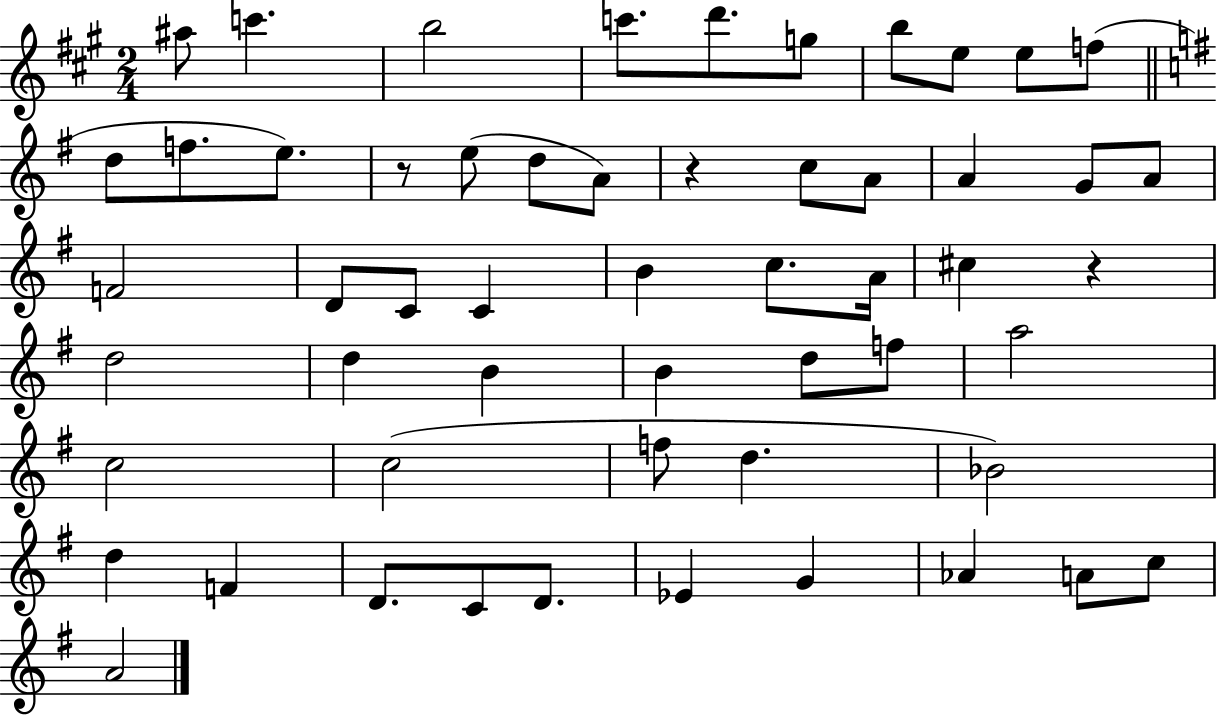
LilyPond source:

{
  \clef treble
  \numericTimeSignature
  \time 2/4
  \key a \major
  ais''8 c'''4. | b''2 | c'''8. d'''8. g''8 | b''8 e''8 e''8 f''8( | \break \bar "||" \break \key g \major d''8 f''8. e''8.) | r8 e''8( d''8 a'8) | r4 c''8 a'8 | a'4 g'8 a'8 | \break f'2 | d'8 c'8 c'4 | b'4 c''8. a'16 | cis''4 r4 | \break d''2 | d''4 b'4 | b'4 d''8 f''8 | a''2 | \break c''2 | c''2( | f''8 d''4. | bes'2) | \break d''4 f'4 | d'8. c'8 d'8. | ees'4 g'4 | aes'4 a'8 c''8 | \break a'2 | \bar "|."
}